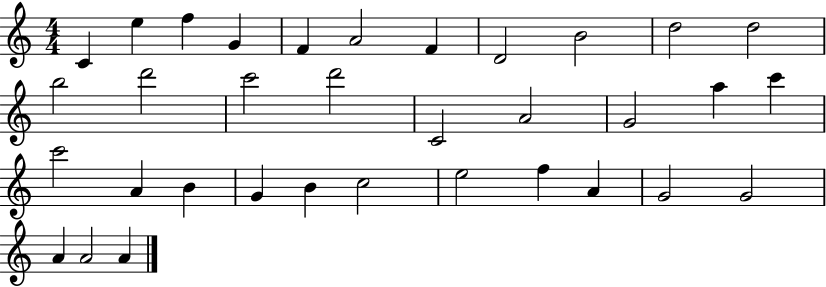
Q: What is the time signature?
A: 4/4